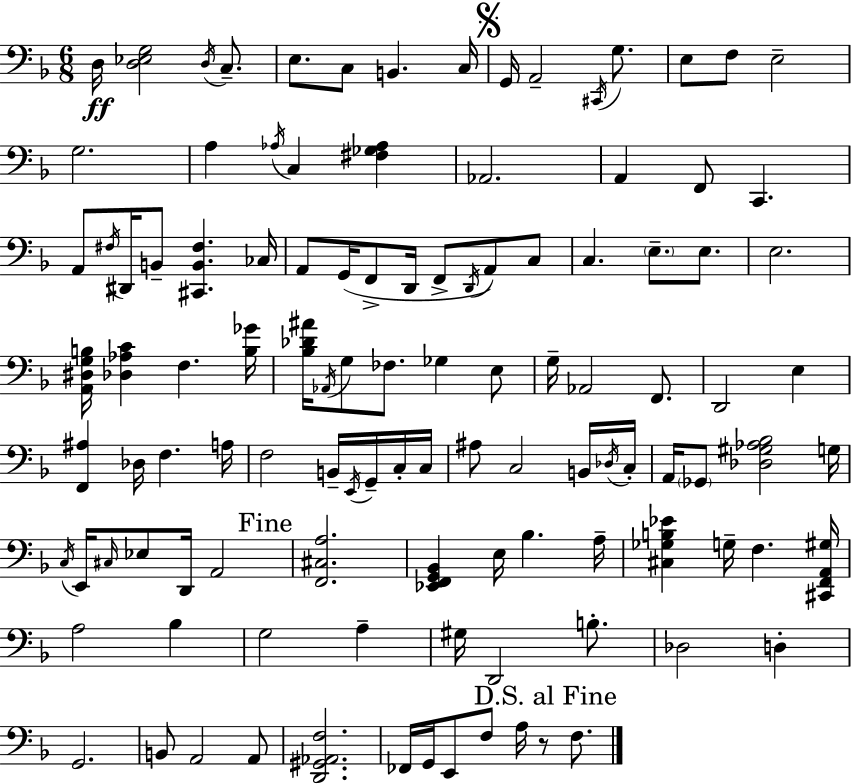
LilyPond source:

{
  \clef bass
  \numericTimeSignature
  \time 6/8
  \key f \major
  d16\ff <d ees g>2 \acciaccatura { d16 } c8.-- | e8. c8 b,4. c16 | \mark \markup { \musicglyph "scripts.segno" } g,16 a,2-- \acciaccatura { cis,16 } g8. | e8 f8 e2-- | \break g2. | a4 \acciaccatura { aes16 } c4 <fis ges aes>4 | aes,2. | a,4 f,8 c,4. | \break a,8 \acciaccatura { fis16 } dis,16 b,8-- <cis, b, fis>4. ces16 | a,8 g,16( f,8-> d,16 f,8-> \acciaccatura { d,16 } a,8) c8 | c4. \parenthesize e8.-- e8. | e2. | \break <a, dis g b>16 <des aes c'>4 f4. <b ges'>16 | <bes des' ais'>16 \acciaccatura { aes,16 } g8 fes8. ges4 e8 | g16-- aes,2 f,8. | d,2 e4 | \break <f, ais>4 des16 f4. a16 | f2 b,16-- \acciaccatura { e,16 } g,16-- c16-. c16 | ais8 c2 b,16 \acciaccatura { des16 } c16-. | a,16 \parenthesize ges,8 <des gis aes bes>2 g16 | \break \acciaccatura { c16 } e,16 \grace { cis16 } ees8 d,16 a,2 | \once \override Score.RehearsalMark.break-visibility = #begin-of-line-invisible \once \override Score.RehearsalMark.self-alignment-X = #RIGHT \mark "Fine" <f, cis a>2. | <ees, f, g, bes,>4 e16 bes4. a16-- | <cis ges b ees'>4 g16-- f4. <cis, f, a, gis>16 | \break a2 bes4 | g2 a4-- | gis16 d,2 b8.-. | des2 d4-. | \break g,2. | b,8 a,2 a,8 | <d, gis, aes, f>2. | fes,16 g,16 e,8 f8 a16 r8 f8. | \break \once \override Score.RehearsalMark.break-visibility = #begin-of-line-invisible \once \override Score.RehearsalMark.self-alignment-X = #RIGHT \mark "D.S. al Fine" \bar "|."
}